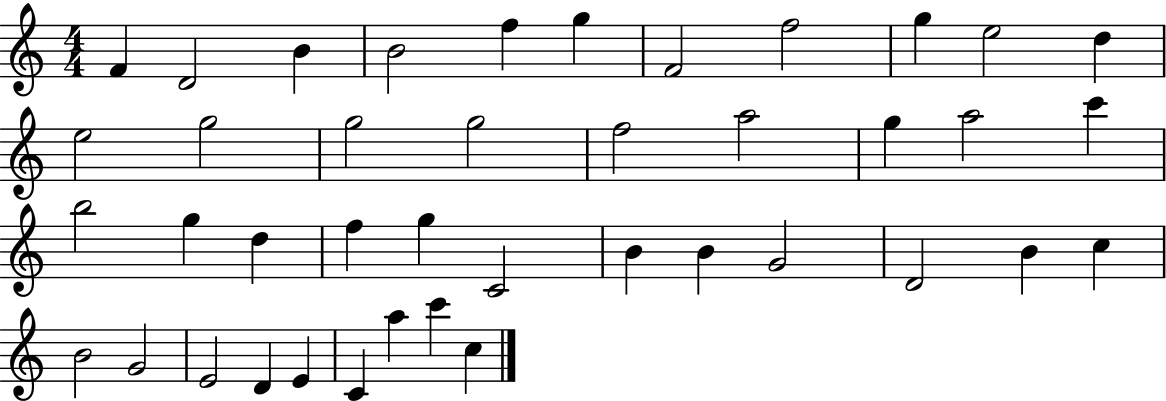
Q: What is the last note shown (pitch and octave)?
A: C5